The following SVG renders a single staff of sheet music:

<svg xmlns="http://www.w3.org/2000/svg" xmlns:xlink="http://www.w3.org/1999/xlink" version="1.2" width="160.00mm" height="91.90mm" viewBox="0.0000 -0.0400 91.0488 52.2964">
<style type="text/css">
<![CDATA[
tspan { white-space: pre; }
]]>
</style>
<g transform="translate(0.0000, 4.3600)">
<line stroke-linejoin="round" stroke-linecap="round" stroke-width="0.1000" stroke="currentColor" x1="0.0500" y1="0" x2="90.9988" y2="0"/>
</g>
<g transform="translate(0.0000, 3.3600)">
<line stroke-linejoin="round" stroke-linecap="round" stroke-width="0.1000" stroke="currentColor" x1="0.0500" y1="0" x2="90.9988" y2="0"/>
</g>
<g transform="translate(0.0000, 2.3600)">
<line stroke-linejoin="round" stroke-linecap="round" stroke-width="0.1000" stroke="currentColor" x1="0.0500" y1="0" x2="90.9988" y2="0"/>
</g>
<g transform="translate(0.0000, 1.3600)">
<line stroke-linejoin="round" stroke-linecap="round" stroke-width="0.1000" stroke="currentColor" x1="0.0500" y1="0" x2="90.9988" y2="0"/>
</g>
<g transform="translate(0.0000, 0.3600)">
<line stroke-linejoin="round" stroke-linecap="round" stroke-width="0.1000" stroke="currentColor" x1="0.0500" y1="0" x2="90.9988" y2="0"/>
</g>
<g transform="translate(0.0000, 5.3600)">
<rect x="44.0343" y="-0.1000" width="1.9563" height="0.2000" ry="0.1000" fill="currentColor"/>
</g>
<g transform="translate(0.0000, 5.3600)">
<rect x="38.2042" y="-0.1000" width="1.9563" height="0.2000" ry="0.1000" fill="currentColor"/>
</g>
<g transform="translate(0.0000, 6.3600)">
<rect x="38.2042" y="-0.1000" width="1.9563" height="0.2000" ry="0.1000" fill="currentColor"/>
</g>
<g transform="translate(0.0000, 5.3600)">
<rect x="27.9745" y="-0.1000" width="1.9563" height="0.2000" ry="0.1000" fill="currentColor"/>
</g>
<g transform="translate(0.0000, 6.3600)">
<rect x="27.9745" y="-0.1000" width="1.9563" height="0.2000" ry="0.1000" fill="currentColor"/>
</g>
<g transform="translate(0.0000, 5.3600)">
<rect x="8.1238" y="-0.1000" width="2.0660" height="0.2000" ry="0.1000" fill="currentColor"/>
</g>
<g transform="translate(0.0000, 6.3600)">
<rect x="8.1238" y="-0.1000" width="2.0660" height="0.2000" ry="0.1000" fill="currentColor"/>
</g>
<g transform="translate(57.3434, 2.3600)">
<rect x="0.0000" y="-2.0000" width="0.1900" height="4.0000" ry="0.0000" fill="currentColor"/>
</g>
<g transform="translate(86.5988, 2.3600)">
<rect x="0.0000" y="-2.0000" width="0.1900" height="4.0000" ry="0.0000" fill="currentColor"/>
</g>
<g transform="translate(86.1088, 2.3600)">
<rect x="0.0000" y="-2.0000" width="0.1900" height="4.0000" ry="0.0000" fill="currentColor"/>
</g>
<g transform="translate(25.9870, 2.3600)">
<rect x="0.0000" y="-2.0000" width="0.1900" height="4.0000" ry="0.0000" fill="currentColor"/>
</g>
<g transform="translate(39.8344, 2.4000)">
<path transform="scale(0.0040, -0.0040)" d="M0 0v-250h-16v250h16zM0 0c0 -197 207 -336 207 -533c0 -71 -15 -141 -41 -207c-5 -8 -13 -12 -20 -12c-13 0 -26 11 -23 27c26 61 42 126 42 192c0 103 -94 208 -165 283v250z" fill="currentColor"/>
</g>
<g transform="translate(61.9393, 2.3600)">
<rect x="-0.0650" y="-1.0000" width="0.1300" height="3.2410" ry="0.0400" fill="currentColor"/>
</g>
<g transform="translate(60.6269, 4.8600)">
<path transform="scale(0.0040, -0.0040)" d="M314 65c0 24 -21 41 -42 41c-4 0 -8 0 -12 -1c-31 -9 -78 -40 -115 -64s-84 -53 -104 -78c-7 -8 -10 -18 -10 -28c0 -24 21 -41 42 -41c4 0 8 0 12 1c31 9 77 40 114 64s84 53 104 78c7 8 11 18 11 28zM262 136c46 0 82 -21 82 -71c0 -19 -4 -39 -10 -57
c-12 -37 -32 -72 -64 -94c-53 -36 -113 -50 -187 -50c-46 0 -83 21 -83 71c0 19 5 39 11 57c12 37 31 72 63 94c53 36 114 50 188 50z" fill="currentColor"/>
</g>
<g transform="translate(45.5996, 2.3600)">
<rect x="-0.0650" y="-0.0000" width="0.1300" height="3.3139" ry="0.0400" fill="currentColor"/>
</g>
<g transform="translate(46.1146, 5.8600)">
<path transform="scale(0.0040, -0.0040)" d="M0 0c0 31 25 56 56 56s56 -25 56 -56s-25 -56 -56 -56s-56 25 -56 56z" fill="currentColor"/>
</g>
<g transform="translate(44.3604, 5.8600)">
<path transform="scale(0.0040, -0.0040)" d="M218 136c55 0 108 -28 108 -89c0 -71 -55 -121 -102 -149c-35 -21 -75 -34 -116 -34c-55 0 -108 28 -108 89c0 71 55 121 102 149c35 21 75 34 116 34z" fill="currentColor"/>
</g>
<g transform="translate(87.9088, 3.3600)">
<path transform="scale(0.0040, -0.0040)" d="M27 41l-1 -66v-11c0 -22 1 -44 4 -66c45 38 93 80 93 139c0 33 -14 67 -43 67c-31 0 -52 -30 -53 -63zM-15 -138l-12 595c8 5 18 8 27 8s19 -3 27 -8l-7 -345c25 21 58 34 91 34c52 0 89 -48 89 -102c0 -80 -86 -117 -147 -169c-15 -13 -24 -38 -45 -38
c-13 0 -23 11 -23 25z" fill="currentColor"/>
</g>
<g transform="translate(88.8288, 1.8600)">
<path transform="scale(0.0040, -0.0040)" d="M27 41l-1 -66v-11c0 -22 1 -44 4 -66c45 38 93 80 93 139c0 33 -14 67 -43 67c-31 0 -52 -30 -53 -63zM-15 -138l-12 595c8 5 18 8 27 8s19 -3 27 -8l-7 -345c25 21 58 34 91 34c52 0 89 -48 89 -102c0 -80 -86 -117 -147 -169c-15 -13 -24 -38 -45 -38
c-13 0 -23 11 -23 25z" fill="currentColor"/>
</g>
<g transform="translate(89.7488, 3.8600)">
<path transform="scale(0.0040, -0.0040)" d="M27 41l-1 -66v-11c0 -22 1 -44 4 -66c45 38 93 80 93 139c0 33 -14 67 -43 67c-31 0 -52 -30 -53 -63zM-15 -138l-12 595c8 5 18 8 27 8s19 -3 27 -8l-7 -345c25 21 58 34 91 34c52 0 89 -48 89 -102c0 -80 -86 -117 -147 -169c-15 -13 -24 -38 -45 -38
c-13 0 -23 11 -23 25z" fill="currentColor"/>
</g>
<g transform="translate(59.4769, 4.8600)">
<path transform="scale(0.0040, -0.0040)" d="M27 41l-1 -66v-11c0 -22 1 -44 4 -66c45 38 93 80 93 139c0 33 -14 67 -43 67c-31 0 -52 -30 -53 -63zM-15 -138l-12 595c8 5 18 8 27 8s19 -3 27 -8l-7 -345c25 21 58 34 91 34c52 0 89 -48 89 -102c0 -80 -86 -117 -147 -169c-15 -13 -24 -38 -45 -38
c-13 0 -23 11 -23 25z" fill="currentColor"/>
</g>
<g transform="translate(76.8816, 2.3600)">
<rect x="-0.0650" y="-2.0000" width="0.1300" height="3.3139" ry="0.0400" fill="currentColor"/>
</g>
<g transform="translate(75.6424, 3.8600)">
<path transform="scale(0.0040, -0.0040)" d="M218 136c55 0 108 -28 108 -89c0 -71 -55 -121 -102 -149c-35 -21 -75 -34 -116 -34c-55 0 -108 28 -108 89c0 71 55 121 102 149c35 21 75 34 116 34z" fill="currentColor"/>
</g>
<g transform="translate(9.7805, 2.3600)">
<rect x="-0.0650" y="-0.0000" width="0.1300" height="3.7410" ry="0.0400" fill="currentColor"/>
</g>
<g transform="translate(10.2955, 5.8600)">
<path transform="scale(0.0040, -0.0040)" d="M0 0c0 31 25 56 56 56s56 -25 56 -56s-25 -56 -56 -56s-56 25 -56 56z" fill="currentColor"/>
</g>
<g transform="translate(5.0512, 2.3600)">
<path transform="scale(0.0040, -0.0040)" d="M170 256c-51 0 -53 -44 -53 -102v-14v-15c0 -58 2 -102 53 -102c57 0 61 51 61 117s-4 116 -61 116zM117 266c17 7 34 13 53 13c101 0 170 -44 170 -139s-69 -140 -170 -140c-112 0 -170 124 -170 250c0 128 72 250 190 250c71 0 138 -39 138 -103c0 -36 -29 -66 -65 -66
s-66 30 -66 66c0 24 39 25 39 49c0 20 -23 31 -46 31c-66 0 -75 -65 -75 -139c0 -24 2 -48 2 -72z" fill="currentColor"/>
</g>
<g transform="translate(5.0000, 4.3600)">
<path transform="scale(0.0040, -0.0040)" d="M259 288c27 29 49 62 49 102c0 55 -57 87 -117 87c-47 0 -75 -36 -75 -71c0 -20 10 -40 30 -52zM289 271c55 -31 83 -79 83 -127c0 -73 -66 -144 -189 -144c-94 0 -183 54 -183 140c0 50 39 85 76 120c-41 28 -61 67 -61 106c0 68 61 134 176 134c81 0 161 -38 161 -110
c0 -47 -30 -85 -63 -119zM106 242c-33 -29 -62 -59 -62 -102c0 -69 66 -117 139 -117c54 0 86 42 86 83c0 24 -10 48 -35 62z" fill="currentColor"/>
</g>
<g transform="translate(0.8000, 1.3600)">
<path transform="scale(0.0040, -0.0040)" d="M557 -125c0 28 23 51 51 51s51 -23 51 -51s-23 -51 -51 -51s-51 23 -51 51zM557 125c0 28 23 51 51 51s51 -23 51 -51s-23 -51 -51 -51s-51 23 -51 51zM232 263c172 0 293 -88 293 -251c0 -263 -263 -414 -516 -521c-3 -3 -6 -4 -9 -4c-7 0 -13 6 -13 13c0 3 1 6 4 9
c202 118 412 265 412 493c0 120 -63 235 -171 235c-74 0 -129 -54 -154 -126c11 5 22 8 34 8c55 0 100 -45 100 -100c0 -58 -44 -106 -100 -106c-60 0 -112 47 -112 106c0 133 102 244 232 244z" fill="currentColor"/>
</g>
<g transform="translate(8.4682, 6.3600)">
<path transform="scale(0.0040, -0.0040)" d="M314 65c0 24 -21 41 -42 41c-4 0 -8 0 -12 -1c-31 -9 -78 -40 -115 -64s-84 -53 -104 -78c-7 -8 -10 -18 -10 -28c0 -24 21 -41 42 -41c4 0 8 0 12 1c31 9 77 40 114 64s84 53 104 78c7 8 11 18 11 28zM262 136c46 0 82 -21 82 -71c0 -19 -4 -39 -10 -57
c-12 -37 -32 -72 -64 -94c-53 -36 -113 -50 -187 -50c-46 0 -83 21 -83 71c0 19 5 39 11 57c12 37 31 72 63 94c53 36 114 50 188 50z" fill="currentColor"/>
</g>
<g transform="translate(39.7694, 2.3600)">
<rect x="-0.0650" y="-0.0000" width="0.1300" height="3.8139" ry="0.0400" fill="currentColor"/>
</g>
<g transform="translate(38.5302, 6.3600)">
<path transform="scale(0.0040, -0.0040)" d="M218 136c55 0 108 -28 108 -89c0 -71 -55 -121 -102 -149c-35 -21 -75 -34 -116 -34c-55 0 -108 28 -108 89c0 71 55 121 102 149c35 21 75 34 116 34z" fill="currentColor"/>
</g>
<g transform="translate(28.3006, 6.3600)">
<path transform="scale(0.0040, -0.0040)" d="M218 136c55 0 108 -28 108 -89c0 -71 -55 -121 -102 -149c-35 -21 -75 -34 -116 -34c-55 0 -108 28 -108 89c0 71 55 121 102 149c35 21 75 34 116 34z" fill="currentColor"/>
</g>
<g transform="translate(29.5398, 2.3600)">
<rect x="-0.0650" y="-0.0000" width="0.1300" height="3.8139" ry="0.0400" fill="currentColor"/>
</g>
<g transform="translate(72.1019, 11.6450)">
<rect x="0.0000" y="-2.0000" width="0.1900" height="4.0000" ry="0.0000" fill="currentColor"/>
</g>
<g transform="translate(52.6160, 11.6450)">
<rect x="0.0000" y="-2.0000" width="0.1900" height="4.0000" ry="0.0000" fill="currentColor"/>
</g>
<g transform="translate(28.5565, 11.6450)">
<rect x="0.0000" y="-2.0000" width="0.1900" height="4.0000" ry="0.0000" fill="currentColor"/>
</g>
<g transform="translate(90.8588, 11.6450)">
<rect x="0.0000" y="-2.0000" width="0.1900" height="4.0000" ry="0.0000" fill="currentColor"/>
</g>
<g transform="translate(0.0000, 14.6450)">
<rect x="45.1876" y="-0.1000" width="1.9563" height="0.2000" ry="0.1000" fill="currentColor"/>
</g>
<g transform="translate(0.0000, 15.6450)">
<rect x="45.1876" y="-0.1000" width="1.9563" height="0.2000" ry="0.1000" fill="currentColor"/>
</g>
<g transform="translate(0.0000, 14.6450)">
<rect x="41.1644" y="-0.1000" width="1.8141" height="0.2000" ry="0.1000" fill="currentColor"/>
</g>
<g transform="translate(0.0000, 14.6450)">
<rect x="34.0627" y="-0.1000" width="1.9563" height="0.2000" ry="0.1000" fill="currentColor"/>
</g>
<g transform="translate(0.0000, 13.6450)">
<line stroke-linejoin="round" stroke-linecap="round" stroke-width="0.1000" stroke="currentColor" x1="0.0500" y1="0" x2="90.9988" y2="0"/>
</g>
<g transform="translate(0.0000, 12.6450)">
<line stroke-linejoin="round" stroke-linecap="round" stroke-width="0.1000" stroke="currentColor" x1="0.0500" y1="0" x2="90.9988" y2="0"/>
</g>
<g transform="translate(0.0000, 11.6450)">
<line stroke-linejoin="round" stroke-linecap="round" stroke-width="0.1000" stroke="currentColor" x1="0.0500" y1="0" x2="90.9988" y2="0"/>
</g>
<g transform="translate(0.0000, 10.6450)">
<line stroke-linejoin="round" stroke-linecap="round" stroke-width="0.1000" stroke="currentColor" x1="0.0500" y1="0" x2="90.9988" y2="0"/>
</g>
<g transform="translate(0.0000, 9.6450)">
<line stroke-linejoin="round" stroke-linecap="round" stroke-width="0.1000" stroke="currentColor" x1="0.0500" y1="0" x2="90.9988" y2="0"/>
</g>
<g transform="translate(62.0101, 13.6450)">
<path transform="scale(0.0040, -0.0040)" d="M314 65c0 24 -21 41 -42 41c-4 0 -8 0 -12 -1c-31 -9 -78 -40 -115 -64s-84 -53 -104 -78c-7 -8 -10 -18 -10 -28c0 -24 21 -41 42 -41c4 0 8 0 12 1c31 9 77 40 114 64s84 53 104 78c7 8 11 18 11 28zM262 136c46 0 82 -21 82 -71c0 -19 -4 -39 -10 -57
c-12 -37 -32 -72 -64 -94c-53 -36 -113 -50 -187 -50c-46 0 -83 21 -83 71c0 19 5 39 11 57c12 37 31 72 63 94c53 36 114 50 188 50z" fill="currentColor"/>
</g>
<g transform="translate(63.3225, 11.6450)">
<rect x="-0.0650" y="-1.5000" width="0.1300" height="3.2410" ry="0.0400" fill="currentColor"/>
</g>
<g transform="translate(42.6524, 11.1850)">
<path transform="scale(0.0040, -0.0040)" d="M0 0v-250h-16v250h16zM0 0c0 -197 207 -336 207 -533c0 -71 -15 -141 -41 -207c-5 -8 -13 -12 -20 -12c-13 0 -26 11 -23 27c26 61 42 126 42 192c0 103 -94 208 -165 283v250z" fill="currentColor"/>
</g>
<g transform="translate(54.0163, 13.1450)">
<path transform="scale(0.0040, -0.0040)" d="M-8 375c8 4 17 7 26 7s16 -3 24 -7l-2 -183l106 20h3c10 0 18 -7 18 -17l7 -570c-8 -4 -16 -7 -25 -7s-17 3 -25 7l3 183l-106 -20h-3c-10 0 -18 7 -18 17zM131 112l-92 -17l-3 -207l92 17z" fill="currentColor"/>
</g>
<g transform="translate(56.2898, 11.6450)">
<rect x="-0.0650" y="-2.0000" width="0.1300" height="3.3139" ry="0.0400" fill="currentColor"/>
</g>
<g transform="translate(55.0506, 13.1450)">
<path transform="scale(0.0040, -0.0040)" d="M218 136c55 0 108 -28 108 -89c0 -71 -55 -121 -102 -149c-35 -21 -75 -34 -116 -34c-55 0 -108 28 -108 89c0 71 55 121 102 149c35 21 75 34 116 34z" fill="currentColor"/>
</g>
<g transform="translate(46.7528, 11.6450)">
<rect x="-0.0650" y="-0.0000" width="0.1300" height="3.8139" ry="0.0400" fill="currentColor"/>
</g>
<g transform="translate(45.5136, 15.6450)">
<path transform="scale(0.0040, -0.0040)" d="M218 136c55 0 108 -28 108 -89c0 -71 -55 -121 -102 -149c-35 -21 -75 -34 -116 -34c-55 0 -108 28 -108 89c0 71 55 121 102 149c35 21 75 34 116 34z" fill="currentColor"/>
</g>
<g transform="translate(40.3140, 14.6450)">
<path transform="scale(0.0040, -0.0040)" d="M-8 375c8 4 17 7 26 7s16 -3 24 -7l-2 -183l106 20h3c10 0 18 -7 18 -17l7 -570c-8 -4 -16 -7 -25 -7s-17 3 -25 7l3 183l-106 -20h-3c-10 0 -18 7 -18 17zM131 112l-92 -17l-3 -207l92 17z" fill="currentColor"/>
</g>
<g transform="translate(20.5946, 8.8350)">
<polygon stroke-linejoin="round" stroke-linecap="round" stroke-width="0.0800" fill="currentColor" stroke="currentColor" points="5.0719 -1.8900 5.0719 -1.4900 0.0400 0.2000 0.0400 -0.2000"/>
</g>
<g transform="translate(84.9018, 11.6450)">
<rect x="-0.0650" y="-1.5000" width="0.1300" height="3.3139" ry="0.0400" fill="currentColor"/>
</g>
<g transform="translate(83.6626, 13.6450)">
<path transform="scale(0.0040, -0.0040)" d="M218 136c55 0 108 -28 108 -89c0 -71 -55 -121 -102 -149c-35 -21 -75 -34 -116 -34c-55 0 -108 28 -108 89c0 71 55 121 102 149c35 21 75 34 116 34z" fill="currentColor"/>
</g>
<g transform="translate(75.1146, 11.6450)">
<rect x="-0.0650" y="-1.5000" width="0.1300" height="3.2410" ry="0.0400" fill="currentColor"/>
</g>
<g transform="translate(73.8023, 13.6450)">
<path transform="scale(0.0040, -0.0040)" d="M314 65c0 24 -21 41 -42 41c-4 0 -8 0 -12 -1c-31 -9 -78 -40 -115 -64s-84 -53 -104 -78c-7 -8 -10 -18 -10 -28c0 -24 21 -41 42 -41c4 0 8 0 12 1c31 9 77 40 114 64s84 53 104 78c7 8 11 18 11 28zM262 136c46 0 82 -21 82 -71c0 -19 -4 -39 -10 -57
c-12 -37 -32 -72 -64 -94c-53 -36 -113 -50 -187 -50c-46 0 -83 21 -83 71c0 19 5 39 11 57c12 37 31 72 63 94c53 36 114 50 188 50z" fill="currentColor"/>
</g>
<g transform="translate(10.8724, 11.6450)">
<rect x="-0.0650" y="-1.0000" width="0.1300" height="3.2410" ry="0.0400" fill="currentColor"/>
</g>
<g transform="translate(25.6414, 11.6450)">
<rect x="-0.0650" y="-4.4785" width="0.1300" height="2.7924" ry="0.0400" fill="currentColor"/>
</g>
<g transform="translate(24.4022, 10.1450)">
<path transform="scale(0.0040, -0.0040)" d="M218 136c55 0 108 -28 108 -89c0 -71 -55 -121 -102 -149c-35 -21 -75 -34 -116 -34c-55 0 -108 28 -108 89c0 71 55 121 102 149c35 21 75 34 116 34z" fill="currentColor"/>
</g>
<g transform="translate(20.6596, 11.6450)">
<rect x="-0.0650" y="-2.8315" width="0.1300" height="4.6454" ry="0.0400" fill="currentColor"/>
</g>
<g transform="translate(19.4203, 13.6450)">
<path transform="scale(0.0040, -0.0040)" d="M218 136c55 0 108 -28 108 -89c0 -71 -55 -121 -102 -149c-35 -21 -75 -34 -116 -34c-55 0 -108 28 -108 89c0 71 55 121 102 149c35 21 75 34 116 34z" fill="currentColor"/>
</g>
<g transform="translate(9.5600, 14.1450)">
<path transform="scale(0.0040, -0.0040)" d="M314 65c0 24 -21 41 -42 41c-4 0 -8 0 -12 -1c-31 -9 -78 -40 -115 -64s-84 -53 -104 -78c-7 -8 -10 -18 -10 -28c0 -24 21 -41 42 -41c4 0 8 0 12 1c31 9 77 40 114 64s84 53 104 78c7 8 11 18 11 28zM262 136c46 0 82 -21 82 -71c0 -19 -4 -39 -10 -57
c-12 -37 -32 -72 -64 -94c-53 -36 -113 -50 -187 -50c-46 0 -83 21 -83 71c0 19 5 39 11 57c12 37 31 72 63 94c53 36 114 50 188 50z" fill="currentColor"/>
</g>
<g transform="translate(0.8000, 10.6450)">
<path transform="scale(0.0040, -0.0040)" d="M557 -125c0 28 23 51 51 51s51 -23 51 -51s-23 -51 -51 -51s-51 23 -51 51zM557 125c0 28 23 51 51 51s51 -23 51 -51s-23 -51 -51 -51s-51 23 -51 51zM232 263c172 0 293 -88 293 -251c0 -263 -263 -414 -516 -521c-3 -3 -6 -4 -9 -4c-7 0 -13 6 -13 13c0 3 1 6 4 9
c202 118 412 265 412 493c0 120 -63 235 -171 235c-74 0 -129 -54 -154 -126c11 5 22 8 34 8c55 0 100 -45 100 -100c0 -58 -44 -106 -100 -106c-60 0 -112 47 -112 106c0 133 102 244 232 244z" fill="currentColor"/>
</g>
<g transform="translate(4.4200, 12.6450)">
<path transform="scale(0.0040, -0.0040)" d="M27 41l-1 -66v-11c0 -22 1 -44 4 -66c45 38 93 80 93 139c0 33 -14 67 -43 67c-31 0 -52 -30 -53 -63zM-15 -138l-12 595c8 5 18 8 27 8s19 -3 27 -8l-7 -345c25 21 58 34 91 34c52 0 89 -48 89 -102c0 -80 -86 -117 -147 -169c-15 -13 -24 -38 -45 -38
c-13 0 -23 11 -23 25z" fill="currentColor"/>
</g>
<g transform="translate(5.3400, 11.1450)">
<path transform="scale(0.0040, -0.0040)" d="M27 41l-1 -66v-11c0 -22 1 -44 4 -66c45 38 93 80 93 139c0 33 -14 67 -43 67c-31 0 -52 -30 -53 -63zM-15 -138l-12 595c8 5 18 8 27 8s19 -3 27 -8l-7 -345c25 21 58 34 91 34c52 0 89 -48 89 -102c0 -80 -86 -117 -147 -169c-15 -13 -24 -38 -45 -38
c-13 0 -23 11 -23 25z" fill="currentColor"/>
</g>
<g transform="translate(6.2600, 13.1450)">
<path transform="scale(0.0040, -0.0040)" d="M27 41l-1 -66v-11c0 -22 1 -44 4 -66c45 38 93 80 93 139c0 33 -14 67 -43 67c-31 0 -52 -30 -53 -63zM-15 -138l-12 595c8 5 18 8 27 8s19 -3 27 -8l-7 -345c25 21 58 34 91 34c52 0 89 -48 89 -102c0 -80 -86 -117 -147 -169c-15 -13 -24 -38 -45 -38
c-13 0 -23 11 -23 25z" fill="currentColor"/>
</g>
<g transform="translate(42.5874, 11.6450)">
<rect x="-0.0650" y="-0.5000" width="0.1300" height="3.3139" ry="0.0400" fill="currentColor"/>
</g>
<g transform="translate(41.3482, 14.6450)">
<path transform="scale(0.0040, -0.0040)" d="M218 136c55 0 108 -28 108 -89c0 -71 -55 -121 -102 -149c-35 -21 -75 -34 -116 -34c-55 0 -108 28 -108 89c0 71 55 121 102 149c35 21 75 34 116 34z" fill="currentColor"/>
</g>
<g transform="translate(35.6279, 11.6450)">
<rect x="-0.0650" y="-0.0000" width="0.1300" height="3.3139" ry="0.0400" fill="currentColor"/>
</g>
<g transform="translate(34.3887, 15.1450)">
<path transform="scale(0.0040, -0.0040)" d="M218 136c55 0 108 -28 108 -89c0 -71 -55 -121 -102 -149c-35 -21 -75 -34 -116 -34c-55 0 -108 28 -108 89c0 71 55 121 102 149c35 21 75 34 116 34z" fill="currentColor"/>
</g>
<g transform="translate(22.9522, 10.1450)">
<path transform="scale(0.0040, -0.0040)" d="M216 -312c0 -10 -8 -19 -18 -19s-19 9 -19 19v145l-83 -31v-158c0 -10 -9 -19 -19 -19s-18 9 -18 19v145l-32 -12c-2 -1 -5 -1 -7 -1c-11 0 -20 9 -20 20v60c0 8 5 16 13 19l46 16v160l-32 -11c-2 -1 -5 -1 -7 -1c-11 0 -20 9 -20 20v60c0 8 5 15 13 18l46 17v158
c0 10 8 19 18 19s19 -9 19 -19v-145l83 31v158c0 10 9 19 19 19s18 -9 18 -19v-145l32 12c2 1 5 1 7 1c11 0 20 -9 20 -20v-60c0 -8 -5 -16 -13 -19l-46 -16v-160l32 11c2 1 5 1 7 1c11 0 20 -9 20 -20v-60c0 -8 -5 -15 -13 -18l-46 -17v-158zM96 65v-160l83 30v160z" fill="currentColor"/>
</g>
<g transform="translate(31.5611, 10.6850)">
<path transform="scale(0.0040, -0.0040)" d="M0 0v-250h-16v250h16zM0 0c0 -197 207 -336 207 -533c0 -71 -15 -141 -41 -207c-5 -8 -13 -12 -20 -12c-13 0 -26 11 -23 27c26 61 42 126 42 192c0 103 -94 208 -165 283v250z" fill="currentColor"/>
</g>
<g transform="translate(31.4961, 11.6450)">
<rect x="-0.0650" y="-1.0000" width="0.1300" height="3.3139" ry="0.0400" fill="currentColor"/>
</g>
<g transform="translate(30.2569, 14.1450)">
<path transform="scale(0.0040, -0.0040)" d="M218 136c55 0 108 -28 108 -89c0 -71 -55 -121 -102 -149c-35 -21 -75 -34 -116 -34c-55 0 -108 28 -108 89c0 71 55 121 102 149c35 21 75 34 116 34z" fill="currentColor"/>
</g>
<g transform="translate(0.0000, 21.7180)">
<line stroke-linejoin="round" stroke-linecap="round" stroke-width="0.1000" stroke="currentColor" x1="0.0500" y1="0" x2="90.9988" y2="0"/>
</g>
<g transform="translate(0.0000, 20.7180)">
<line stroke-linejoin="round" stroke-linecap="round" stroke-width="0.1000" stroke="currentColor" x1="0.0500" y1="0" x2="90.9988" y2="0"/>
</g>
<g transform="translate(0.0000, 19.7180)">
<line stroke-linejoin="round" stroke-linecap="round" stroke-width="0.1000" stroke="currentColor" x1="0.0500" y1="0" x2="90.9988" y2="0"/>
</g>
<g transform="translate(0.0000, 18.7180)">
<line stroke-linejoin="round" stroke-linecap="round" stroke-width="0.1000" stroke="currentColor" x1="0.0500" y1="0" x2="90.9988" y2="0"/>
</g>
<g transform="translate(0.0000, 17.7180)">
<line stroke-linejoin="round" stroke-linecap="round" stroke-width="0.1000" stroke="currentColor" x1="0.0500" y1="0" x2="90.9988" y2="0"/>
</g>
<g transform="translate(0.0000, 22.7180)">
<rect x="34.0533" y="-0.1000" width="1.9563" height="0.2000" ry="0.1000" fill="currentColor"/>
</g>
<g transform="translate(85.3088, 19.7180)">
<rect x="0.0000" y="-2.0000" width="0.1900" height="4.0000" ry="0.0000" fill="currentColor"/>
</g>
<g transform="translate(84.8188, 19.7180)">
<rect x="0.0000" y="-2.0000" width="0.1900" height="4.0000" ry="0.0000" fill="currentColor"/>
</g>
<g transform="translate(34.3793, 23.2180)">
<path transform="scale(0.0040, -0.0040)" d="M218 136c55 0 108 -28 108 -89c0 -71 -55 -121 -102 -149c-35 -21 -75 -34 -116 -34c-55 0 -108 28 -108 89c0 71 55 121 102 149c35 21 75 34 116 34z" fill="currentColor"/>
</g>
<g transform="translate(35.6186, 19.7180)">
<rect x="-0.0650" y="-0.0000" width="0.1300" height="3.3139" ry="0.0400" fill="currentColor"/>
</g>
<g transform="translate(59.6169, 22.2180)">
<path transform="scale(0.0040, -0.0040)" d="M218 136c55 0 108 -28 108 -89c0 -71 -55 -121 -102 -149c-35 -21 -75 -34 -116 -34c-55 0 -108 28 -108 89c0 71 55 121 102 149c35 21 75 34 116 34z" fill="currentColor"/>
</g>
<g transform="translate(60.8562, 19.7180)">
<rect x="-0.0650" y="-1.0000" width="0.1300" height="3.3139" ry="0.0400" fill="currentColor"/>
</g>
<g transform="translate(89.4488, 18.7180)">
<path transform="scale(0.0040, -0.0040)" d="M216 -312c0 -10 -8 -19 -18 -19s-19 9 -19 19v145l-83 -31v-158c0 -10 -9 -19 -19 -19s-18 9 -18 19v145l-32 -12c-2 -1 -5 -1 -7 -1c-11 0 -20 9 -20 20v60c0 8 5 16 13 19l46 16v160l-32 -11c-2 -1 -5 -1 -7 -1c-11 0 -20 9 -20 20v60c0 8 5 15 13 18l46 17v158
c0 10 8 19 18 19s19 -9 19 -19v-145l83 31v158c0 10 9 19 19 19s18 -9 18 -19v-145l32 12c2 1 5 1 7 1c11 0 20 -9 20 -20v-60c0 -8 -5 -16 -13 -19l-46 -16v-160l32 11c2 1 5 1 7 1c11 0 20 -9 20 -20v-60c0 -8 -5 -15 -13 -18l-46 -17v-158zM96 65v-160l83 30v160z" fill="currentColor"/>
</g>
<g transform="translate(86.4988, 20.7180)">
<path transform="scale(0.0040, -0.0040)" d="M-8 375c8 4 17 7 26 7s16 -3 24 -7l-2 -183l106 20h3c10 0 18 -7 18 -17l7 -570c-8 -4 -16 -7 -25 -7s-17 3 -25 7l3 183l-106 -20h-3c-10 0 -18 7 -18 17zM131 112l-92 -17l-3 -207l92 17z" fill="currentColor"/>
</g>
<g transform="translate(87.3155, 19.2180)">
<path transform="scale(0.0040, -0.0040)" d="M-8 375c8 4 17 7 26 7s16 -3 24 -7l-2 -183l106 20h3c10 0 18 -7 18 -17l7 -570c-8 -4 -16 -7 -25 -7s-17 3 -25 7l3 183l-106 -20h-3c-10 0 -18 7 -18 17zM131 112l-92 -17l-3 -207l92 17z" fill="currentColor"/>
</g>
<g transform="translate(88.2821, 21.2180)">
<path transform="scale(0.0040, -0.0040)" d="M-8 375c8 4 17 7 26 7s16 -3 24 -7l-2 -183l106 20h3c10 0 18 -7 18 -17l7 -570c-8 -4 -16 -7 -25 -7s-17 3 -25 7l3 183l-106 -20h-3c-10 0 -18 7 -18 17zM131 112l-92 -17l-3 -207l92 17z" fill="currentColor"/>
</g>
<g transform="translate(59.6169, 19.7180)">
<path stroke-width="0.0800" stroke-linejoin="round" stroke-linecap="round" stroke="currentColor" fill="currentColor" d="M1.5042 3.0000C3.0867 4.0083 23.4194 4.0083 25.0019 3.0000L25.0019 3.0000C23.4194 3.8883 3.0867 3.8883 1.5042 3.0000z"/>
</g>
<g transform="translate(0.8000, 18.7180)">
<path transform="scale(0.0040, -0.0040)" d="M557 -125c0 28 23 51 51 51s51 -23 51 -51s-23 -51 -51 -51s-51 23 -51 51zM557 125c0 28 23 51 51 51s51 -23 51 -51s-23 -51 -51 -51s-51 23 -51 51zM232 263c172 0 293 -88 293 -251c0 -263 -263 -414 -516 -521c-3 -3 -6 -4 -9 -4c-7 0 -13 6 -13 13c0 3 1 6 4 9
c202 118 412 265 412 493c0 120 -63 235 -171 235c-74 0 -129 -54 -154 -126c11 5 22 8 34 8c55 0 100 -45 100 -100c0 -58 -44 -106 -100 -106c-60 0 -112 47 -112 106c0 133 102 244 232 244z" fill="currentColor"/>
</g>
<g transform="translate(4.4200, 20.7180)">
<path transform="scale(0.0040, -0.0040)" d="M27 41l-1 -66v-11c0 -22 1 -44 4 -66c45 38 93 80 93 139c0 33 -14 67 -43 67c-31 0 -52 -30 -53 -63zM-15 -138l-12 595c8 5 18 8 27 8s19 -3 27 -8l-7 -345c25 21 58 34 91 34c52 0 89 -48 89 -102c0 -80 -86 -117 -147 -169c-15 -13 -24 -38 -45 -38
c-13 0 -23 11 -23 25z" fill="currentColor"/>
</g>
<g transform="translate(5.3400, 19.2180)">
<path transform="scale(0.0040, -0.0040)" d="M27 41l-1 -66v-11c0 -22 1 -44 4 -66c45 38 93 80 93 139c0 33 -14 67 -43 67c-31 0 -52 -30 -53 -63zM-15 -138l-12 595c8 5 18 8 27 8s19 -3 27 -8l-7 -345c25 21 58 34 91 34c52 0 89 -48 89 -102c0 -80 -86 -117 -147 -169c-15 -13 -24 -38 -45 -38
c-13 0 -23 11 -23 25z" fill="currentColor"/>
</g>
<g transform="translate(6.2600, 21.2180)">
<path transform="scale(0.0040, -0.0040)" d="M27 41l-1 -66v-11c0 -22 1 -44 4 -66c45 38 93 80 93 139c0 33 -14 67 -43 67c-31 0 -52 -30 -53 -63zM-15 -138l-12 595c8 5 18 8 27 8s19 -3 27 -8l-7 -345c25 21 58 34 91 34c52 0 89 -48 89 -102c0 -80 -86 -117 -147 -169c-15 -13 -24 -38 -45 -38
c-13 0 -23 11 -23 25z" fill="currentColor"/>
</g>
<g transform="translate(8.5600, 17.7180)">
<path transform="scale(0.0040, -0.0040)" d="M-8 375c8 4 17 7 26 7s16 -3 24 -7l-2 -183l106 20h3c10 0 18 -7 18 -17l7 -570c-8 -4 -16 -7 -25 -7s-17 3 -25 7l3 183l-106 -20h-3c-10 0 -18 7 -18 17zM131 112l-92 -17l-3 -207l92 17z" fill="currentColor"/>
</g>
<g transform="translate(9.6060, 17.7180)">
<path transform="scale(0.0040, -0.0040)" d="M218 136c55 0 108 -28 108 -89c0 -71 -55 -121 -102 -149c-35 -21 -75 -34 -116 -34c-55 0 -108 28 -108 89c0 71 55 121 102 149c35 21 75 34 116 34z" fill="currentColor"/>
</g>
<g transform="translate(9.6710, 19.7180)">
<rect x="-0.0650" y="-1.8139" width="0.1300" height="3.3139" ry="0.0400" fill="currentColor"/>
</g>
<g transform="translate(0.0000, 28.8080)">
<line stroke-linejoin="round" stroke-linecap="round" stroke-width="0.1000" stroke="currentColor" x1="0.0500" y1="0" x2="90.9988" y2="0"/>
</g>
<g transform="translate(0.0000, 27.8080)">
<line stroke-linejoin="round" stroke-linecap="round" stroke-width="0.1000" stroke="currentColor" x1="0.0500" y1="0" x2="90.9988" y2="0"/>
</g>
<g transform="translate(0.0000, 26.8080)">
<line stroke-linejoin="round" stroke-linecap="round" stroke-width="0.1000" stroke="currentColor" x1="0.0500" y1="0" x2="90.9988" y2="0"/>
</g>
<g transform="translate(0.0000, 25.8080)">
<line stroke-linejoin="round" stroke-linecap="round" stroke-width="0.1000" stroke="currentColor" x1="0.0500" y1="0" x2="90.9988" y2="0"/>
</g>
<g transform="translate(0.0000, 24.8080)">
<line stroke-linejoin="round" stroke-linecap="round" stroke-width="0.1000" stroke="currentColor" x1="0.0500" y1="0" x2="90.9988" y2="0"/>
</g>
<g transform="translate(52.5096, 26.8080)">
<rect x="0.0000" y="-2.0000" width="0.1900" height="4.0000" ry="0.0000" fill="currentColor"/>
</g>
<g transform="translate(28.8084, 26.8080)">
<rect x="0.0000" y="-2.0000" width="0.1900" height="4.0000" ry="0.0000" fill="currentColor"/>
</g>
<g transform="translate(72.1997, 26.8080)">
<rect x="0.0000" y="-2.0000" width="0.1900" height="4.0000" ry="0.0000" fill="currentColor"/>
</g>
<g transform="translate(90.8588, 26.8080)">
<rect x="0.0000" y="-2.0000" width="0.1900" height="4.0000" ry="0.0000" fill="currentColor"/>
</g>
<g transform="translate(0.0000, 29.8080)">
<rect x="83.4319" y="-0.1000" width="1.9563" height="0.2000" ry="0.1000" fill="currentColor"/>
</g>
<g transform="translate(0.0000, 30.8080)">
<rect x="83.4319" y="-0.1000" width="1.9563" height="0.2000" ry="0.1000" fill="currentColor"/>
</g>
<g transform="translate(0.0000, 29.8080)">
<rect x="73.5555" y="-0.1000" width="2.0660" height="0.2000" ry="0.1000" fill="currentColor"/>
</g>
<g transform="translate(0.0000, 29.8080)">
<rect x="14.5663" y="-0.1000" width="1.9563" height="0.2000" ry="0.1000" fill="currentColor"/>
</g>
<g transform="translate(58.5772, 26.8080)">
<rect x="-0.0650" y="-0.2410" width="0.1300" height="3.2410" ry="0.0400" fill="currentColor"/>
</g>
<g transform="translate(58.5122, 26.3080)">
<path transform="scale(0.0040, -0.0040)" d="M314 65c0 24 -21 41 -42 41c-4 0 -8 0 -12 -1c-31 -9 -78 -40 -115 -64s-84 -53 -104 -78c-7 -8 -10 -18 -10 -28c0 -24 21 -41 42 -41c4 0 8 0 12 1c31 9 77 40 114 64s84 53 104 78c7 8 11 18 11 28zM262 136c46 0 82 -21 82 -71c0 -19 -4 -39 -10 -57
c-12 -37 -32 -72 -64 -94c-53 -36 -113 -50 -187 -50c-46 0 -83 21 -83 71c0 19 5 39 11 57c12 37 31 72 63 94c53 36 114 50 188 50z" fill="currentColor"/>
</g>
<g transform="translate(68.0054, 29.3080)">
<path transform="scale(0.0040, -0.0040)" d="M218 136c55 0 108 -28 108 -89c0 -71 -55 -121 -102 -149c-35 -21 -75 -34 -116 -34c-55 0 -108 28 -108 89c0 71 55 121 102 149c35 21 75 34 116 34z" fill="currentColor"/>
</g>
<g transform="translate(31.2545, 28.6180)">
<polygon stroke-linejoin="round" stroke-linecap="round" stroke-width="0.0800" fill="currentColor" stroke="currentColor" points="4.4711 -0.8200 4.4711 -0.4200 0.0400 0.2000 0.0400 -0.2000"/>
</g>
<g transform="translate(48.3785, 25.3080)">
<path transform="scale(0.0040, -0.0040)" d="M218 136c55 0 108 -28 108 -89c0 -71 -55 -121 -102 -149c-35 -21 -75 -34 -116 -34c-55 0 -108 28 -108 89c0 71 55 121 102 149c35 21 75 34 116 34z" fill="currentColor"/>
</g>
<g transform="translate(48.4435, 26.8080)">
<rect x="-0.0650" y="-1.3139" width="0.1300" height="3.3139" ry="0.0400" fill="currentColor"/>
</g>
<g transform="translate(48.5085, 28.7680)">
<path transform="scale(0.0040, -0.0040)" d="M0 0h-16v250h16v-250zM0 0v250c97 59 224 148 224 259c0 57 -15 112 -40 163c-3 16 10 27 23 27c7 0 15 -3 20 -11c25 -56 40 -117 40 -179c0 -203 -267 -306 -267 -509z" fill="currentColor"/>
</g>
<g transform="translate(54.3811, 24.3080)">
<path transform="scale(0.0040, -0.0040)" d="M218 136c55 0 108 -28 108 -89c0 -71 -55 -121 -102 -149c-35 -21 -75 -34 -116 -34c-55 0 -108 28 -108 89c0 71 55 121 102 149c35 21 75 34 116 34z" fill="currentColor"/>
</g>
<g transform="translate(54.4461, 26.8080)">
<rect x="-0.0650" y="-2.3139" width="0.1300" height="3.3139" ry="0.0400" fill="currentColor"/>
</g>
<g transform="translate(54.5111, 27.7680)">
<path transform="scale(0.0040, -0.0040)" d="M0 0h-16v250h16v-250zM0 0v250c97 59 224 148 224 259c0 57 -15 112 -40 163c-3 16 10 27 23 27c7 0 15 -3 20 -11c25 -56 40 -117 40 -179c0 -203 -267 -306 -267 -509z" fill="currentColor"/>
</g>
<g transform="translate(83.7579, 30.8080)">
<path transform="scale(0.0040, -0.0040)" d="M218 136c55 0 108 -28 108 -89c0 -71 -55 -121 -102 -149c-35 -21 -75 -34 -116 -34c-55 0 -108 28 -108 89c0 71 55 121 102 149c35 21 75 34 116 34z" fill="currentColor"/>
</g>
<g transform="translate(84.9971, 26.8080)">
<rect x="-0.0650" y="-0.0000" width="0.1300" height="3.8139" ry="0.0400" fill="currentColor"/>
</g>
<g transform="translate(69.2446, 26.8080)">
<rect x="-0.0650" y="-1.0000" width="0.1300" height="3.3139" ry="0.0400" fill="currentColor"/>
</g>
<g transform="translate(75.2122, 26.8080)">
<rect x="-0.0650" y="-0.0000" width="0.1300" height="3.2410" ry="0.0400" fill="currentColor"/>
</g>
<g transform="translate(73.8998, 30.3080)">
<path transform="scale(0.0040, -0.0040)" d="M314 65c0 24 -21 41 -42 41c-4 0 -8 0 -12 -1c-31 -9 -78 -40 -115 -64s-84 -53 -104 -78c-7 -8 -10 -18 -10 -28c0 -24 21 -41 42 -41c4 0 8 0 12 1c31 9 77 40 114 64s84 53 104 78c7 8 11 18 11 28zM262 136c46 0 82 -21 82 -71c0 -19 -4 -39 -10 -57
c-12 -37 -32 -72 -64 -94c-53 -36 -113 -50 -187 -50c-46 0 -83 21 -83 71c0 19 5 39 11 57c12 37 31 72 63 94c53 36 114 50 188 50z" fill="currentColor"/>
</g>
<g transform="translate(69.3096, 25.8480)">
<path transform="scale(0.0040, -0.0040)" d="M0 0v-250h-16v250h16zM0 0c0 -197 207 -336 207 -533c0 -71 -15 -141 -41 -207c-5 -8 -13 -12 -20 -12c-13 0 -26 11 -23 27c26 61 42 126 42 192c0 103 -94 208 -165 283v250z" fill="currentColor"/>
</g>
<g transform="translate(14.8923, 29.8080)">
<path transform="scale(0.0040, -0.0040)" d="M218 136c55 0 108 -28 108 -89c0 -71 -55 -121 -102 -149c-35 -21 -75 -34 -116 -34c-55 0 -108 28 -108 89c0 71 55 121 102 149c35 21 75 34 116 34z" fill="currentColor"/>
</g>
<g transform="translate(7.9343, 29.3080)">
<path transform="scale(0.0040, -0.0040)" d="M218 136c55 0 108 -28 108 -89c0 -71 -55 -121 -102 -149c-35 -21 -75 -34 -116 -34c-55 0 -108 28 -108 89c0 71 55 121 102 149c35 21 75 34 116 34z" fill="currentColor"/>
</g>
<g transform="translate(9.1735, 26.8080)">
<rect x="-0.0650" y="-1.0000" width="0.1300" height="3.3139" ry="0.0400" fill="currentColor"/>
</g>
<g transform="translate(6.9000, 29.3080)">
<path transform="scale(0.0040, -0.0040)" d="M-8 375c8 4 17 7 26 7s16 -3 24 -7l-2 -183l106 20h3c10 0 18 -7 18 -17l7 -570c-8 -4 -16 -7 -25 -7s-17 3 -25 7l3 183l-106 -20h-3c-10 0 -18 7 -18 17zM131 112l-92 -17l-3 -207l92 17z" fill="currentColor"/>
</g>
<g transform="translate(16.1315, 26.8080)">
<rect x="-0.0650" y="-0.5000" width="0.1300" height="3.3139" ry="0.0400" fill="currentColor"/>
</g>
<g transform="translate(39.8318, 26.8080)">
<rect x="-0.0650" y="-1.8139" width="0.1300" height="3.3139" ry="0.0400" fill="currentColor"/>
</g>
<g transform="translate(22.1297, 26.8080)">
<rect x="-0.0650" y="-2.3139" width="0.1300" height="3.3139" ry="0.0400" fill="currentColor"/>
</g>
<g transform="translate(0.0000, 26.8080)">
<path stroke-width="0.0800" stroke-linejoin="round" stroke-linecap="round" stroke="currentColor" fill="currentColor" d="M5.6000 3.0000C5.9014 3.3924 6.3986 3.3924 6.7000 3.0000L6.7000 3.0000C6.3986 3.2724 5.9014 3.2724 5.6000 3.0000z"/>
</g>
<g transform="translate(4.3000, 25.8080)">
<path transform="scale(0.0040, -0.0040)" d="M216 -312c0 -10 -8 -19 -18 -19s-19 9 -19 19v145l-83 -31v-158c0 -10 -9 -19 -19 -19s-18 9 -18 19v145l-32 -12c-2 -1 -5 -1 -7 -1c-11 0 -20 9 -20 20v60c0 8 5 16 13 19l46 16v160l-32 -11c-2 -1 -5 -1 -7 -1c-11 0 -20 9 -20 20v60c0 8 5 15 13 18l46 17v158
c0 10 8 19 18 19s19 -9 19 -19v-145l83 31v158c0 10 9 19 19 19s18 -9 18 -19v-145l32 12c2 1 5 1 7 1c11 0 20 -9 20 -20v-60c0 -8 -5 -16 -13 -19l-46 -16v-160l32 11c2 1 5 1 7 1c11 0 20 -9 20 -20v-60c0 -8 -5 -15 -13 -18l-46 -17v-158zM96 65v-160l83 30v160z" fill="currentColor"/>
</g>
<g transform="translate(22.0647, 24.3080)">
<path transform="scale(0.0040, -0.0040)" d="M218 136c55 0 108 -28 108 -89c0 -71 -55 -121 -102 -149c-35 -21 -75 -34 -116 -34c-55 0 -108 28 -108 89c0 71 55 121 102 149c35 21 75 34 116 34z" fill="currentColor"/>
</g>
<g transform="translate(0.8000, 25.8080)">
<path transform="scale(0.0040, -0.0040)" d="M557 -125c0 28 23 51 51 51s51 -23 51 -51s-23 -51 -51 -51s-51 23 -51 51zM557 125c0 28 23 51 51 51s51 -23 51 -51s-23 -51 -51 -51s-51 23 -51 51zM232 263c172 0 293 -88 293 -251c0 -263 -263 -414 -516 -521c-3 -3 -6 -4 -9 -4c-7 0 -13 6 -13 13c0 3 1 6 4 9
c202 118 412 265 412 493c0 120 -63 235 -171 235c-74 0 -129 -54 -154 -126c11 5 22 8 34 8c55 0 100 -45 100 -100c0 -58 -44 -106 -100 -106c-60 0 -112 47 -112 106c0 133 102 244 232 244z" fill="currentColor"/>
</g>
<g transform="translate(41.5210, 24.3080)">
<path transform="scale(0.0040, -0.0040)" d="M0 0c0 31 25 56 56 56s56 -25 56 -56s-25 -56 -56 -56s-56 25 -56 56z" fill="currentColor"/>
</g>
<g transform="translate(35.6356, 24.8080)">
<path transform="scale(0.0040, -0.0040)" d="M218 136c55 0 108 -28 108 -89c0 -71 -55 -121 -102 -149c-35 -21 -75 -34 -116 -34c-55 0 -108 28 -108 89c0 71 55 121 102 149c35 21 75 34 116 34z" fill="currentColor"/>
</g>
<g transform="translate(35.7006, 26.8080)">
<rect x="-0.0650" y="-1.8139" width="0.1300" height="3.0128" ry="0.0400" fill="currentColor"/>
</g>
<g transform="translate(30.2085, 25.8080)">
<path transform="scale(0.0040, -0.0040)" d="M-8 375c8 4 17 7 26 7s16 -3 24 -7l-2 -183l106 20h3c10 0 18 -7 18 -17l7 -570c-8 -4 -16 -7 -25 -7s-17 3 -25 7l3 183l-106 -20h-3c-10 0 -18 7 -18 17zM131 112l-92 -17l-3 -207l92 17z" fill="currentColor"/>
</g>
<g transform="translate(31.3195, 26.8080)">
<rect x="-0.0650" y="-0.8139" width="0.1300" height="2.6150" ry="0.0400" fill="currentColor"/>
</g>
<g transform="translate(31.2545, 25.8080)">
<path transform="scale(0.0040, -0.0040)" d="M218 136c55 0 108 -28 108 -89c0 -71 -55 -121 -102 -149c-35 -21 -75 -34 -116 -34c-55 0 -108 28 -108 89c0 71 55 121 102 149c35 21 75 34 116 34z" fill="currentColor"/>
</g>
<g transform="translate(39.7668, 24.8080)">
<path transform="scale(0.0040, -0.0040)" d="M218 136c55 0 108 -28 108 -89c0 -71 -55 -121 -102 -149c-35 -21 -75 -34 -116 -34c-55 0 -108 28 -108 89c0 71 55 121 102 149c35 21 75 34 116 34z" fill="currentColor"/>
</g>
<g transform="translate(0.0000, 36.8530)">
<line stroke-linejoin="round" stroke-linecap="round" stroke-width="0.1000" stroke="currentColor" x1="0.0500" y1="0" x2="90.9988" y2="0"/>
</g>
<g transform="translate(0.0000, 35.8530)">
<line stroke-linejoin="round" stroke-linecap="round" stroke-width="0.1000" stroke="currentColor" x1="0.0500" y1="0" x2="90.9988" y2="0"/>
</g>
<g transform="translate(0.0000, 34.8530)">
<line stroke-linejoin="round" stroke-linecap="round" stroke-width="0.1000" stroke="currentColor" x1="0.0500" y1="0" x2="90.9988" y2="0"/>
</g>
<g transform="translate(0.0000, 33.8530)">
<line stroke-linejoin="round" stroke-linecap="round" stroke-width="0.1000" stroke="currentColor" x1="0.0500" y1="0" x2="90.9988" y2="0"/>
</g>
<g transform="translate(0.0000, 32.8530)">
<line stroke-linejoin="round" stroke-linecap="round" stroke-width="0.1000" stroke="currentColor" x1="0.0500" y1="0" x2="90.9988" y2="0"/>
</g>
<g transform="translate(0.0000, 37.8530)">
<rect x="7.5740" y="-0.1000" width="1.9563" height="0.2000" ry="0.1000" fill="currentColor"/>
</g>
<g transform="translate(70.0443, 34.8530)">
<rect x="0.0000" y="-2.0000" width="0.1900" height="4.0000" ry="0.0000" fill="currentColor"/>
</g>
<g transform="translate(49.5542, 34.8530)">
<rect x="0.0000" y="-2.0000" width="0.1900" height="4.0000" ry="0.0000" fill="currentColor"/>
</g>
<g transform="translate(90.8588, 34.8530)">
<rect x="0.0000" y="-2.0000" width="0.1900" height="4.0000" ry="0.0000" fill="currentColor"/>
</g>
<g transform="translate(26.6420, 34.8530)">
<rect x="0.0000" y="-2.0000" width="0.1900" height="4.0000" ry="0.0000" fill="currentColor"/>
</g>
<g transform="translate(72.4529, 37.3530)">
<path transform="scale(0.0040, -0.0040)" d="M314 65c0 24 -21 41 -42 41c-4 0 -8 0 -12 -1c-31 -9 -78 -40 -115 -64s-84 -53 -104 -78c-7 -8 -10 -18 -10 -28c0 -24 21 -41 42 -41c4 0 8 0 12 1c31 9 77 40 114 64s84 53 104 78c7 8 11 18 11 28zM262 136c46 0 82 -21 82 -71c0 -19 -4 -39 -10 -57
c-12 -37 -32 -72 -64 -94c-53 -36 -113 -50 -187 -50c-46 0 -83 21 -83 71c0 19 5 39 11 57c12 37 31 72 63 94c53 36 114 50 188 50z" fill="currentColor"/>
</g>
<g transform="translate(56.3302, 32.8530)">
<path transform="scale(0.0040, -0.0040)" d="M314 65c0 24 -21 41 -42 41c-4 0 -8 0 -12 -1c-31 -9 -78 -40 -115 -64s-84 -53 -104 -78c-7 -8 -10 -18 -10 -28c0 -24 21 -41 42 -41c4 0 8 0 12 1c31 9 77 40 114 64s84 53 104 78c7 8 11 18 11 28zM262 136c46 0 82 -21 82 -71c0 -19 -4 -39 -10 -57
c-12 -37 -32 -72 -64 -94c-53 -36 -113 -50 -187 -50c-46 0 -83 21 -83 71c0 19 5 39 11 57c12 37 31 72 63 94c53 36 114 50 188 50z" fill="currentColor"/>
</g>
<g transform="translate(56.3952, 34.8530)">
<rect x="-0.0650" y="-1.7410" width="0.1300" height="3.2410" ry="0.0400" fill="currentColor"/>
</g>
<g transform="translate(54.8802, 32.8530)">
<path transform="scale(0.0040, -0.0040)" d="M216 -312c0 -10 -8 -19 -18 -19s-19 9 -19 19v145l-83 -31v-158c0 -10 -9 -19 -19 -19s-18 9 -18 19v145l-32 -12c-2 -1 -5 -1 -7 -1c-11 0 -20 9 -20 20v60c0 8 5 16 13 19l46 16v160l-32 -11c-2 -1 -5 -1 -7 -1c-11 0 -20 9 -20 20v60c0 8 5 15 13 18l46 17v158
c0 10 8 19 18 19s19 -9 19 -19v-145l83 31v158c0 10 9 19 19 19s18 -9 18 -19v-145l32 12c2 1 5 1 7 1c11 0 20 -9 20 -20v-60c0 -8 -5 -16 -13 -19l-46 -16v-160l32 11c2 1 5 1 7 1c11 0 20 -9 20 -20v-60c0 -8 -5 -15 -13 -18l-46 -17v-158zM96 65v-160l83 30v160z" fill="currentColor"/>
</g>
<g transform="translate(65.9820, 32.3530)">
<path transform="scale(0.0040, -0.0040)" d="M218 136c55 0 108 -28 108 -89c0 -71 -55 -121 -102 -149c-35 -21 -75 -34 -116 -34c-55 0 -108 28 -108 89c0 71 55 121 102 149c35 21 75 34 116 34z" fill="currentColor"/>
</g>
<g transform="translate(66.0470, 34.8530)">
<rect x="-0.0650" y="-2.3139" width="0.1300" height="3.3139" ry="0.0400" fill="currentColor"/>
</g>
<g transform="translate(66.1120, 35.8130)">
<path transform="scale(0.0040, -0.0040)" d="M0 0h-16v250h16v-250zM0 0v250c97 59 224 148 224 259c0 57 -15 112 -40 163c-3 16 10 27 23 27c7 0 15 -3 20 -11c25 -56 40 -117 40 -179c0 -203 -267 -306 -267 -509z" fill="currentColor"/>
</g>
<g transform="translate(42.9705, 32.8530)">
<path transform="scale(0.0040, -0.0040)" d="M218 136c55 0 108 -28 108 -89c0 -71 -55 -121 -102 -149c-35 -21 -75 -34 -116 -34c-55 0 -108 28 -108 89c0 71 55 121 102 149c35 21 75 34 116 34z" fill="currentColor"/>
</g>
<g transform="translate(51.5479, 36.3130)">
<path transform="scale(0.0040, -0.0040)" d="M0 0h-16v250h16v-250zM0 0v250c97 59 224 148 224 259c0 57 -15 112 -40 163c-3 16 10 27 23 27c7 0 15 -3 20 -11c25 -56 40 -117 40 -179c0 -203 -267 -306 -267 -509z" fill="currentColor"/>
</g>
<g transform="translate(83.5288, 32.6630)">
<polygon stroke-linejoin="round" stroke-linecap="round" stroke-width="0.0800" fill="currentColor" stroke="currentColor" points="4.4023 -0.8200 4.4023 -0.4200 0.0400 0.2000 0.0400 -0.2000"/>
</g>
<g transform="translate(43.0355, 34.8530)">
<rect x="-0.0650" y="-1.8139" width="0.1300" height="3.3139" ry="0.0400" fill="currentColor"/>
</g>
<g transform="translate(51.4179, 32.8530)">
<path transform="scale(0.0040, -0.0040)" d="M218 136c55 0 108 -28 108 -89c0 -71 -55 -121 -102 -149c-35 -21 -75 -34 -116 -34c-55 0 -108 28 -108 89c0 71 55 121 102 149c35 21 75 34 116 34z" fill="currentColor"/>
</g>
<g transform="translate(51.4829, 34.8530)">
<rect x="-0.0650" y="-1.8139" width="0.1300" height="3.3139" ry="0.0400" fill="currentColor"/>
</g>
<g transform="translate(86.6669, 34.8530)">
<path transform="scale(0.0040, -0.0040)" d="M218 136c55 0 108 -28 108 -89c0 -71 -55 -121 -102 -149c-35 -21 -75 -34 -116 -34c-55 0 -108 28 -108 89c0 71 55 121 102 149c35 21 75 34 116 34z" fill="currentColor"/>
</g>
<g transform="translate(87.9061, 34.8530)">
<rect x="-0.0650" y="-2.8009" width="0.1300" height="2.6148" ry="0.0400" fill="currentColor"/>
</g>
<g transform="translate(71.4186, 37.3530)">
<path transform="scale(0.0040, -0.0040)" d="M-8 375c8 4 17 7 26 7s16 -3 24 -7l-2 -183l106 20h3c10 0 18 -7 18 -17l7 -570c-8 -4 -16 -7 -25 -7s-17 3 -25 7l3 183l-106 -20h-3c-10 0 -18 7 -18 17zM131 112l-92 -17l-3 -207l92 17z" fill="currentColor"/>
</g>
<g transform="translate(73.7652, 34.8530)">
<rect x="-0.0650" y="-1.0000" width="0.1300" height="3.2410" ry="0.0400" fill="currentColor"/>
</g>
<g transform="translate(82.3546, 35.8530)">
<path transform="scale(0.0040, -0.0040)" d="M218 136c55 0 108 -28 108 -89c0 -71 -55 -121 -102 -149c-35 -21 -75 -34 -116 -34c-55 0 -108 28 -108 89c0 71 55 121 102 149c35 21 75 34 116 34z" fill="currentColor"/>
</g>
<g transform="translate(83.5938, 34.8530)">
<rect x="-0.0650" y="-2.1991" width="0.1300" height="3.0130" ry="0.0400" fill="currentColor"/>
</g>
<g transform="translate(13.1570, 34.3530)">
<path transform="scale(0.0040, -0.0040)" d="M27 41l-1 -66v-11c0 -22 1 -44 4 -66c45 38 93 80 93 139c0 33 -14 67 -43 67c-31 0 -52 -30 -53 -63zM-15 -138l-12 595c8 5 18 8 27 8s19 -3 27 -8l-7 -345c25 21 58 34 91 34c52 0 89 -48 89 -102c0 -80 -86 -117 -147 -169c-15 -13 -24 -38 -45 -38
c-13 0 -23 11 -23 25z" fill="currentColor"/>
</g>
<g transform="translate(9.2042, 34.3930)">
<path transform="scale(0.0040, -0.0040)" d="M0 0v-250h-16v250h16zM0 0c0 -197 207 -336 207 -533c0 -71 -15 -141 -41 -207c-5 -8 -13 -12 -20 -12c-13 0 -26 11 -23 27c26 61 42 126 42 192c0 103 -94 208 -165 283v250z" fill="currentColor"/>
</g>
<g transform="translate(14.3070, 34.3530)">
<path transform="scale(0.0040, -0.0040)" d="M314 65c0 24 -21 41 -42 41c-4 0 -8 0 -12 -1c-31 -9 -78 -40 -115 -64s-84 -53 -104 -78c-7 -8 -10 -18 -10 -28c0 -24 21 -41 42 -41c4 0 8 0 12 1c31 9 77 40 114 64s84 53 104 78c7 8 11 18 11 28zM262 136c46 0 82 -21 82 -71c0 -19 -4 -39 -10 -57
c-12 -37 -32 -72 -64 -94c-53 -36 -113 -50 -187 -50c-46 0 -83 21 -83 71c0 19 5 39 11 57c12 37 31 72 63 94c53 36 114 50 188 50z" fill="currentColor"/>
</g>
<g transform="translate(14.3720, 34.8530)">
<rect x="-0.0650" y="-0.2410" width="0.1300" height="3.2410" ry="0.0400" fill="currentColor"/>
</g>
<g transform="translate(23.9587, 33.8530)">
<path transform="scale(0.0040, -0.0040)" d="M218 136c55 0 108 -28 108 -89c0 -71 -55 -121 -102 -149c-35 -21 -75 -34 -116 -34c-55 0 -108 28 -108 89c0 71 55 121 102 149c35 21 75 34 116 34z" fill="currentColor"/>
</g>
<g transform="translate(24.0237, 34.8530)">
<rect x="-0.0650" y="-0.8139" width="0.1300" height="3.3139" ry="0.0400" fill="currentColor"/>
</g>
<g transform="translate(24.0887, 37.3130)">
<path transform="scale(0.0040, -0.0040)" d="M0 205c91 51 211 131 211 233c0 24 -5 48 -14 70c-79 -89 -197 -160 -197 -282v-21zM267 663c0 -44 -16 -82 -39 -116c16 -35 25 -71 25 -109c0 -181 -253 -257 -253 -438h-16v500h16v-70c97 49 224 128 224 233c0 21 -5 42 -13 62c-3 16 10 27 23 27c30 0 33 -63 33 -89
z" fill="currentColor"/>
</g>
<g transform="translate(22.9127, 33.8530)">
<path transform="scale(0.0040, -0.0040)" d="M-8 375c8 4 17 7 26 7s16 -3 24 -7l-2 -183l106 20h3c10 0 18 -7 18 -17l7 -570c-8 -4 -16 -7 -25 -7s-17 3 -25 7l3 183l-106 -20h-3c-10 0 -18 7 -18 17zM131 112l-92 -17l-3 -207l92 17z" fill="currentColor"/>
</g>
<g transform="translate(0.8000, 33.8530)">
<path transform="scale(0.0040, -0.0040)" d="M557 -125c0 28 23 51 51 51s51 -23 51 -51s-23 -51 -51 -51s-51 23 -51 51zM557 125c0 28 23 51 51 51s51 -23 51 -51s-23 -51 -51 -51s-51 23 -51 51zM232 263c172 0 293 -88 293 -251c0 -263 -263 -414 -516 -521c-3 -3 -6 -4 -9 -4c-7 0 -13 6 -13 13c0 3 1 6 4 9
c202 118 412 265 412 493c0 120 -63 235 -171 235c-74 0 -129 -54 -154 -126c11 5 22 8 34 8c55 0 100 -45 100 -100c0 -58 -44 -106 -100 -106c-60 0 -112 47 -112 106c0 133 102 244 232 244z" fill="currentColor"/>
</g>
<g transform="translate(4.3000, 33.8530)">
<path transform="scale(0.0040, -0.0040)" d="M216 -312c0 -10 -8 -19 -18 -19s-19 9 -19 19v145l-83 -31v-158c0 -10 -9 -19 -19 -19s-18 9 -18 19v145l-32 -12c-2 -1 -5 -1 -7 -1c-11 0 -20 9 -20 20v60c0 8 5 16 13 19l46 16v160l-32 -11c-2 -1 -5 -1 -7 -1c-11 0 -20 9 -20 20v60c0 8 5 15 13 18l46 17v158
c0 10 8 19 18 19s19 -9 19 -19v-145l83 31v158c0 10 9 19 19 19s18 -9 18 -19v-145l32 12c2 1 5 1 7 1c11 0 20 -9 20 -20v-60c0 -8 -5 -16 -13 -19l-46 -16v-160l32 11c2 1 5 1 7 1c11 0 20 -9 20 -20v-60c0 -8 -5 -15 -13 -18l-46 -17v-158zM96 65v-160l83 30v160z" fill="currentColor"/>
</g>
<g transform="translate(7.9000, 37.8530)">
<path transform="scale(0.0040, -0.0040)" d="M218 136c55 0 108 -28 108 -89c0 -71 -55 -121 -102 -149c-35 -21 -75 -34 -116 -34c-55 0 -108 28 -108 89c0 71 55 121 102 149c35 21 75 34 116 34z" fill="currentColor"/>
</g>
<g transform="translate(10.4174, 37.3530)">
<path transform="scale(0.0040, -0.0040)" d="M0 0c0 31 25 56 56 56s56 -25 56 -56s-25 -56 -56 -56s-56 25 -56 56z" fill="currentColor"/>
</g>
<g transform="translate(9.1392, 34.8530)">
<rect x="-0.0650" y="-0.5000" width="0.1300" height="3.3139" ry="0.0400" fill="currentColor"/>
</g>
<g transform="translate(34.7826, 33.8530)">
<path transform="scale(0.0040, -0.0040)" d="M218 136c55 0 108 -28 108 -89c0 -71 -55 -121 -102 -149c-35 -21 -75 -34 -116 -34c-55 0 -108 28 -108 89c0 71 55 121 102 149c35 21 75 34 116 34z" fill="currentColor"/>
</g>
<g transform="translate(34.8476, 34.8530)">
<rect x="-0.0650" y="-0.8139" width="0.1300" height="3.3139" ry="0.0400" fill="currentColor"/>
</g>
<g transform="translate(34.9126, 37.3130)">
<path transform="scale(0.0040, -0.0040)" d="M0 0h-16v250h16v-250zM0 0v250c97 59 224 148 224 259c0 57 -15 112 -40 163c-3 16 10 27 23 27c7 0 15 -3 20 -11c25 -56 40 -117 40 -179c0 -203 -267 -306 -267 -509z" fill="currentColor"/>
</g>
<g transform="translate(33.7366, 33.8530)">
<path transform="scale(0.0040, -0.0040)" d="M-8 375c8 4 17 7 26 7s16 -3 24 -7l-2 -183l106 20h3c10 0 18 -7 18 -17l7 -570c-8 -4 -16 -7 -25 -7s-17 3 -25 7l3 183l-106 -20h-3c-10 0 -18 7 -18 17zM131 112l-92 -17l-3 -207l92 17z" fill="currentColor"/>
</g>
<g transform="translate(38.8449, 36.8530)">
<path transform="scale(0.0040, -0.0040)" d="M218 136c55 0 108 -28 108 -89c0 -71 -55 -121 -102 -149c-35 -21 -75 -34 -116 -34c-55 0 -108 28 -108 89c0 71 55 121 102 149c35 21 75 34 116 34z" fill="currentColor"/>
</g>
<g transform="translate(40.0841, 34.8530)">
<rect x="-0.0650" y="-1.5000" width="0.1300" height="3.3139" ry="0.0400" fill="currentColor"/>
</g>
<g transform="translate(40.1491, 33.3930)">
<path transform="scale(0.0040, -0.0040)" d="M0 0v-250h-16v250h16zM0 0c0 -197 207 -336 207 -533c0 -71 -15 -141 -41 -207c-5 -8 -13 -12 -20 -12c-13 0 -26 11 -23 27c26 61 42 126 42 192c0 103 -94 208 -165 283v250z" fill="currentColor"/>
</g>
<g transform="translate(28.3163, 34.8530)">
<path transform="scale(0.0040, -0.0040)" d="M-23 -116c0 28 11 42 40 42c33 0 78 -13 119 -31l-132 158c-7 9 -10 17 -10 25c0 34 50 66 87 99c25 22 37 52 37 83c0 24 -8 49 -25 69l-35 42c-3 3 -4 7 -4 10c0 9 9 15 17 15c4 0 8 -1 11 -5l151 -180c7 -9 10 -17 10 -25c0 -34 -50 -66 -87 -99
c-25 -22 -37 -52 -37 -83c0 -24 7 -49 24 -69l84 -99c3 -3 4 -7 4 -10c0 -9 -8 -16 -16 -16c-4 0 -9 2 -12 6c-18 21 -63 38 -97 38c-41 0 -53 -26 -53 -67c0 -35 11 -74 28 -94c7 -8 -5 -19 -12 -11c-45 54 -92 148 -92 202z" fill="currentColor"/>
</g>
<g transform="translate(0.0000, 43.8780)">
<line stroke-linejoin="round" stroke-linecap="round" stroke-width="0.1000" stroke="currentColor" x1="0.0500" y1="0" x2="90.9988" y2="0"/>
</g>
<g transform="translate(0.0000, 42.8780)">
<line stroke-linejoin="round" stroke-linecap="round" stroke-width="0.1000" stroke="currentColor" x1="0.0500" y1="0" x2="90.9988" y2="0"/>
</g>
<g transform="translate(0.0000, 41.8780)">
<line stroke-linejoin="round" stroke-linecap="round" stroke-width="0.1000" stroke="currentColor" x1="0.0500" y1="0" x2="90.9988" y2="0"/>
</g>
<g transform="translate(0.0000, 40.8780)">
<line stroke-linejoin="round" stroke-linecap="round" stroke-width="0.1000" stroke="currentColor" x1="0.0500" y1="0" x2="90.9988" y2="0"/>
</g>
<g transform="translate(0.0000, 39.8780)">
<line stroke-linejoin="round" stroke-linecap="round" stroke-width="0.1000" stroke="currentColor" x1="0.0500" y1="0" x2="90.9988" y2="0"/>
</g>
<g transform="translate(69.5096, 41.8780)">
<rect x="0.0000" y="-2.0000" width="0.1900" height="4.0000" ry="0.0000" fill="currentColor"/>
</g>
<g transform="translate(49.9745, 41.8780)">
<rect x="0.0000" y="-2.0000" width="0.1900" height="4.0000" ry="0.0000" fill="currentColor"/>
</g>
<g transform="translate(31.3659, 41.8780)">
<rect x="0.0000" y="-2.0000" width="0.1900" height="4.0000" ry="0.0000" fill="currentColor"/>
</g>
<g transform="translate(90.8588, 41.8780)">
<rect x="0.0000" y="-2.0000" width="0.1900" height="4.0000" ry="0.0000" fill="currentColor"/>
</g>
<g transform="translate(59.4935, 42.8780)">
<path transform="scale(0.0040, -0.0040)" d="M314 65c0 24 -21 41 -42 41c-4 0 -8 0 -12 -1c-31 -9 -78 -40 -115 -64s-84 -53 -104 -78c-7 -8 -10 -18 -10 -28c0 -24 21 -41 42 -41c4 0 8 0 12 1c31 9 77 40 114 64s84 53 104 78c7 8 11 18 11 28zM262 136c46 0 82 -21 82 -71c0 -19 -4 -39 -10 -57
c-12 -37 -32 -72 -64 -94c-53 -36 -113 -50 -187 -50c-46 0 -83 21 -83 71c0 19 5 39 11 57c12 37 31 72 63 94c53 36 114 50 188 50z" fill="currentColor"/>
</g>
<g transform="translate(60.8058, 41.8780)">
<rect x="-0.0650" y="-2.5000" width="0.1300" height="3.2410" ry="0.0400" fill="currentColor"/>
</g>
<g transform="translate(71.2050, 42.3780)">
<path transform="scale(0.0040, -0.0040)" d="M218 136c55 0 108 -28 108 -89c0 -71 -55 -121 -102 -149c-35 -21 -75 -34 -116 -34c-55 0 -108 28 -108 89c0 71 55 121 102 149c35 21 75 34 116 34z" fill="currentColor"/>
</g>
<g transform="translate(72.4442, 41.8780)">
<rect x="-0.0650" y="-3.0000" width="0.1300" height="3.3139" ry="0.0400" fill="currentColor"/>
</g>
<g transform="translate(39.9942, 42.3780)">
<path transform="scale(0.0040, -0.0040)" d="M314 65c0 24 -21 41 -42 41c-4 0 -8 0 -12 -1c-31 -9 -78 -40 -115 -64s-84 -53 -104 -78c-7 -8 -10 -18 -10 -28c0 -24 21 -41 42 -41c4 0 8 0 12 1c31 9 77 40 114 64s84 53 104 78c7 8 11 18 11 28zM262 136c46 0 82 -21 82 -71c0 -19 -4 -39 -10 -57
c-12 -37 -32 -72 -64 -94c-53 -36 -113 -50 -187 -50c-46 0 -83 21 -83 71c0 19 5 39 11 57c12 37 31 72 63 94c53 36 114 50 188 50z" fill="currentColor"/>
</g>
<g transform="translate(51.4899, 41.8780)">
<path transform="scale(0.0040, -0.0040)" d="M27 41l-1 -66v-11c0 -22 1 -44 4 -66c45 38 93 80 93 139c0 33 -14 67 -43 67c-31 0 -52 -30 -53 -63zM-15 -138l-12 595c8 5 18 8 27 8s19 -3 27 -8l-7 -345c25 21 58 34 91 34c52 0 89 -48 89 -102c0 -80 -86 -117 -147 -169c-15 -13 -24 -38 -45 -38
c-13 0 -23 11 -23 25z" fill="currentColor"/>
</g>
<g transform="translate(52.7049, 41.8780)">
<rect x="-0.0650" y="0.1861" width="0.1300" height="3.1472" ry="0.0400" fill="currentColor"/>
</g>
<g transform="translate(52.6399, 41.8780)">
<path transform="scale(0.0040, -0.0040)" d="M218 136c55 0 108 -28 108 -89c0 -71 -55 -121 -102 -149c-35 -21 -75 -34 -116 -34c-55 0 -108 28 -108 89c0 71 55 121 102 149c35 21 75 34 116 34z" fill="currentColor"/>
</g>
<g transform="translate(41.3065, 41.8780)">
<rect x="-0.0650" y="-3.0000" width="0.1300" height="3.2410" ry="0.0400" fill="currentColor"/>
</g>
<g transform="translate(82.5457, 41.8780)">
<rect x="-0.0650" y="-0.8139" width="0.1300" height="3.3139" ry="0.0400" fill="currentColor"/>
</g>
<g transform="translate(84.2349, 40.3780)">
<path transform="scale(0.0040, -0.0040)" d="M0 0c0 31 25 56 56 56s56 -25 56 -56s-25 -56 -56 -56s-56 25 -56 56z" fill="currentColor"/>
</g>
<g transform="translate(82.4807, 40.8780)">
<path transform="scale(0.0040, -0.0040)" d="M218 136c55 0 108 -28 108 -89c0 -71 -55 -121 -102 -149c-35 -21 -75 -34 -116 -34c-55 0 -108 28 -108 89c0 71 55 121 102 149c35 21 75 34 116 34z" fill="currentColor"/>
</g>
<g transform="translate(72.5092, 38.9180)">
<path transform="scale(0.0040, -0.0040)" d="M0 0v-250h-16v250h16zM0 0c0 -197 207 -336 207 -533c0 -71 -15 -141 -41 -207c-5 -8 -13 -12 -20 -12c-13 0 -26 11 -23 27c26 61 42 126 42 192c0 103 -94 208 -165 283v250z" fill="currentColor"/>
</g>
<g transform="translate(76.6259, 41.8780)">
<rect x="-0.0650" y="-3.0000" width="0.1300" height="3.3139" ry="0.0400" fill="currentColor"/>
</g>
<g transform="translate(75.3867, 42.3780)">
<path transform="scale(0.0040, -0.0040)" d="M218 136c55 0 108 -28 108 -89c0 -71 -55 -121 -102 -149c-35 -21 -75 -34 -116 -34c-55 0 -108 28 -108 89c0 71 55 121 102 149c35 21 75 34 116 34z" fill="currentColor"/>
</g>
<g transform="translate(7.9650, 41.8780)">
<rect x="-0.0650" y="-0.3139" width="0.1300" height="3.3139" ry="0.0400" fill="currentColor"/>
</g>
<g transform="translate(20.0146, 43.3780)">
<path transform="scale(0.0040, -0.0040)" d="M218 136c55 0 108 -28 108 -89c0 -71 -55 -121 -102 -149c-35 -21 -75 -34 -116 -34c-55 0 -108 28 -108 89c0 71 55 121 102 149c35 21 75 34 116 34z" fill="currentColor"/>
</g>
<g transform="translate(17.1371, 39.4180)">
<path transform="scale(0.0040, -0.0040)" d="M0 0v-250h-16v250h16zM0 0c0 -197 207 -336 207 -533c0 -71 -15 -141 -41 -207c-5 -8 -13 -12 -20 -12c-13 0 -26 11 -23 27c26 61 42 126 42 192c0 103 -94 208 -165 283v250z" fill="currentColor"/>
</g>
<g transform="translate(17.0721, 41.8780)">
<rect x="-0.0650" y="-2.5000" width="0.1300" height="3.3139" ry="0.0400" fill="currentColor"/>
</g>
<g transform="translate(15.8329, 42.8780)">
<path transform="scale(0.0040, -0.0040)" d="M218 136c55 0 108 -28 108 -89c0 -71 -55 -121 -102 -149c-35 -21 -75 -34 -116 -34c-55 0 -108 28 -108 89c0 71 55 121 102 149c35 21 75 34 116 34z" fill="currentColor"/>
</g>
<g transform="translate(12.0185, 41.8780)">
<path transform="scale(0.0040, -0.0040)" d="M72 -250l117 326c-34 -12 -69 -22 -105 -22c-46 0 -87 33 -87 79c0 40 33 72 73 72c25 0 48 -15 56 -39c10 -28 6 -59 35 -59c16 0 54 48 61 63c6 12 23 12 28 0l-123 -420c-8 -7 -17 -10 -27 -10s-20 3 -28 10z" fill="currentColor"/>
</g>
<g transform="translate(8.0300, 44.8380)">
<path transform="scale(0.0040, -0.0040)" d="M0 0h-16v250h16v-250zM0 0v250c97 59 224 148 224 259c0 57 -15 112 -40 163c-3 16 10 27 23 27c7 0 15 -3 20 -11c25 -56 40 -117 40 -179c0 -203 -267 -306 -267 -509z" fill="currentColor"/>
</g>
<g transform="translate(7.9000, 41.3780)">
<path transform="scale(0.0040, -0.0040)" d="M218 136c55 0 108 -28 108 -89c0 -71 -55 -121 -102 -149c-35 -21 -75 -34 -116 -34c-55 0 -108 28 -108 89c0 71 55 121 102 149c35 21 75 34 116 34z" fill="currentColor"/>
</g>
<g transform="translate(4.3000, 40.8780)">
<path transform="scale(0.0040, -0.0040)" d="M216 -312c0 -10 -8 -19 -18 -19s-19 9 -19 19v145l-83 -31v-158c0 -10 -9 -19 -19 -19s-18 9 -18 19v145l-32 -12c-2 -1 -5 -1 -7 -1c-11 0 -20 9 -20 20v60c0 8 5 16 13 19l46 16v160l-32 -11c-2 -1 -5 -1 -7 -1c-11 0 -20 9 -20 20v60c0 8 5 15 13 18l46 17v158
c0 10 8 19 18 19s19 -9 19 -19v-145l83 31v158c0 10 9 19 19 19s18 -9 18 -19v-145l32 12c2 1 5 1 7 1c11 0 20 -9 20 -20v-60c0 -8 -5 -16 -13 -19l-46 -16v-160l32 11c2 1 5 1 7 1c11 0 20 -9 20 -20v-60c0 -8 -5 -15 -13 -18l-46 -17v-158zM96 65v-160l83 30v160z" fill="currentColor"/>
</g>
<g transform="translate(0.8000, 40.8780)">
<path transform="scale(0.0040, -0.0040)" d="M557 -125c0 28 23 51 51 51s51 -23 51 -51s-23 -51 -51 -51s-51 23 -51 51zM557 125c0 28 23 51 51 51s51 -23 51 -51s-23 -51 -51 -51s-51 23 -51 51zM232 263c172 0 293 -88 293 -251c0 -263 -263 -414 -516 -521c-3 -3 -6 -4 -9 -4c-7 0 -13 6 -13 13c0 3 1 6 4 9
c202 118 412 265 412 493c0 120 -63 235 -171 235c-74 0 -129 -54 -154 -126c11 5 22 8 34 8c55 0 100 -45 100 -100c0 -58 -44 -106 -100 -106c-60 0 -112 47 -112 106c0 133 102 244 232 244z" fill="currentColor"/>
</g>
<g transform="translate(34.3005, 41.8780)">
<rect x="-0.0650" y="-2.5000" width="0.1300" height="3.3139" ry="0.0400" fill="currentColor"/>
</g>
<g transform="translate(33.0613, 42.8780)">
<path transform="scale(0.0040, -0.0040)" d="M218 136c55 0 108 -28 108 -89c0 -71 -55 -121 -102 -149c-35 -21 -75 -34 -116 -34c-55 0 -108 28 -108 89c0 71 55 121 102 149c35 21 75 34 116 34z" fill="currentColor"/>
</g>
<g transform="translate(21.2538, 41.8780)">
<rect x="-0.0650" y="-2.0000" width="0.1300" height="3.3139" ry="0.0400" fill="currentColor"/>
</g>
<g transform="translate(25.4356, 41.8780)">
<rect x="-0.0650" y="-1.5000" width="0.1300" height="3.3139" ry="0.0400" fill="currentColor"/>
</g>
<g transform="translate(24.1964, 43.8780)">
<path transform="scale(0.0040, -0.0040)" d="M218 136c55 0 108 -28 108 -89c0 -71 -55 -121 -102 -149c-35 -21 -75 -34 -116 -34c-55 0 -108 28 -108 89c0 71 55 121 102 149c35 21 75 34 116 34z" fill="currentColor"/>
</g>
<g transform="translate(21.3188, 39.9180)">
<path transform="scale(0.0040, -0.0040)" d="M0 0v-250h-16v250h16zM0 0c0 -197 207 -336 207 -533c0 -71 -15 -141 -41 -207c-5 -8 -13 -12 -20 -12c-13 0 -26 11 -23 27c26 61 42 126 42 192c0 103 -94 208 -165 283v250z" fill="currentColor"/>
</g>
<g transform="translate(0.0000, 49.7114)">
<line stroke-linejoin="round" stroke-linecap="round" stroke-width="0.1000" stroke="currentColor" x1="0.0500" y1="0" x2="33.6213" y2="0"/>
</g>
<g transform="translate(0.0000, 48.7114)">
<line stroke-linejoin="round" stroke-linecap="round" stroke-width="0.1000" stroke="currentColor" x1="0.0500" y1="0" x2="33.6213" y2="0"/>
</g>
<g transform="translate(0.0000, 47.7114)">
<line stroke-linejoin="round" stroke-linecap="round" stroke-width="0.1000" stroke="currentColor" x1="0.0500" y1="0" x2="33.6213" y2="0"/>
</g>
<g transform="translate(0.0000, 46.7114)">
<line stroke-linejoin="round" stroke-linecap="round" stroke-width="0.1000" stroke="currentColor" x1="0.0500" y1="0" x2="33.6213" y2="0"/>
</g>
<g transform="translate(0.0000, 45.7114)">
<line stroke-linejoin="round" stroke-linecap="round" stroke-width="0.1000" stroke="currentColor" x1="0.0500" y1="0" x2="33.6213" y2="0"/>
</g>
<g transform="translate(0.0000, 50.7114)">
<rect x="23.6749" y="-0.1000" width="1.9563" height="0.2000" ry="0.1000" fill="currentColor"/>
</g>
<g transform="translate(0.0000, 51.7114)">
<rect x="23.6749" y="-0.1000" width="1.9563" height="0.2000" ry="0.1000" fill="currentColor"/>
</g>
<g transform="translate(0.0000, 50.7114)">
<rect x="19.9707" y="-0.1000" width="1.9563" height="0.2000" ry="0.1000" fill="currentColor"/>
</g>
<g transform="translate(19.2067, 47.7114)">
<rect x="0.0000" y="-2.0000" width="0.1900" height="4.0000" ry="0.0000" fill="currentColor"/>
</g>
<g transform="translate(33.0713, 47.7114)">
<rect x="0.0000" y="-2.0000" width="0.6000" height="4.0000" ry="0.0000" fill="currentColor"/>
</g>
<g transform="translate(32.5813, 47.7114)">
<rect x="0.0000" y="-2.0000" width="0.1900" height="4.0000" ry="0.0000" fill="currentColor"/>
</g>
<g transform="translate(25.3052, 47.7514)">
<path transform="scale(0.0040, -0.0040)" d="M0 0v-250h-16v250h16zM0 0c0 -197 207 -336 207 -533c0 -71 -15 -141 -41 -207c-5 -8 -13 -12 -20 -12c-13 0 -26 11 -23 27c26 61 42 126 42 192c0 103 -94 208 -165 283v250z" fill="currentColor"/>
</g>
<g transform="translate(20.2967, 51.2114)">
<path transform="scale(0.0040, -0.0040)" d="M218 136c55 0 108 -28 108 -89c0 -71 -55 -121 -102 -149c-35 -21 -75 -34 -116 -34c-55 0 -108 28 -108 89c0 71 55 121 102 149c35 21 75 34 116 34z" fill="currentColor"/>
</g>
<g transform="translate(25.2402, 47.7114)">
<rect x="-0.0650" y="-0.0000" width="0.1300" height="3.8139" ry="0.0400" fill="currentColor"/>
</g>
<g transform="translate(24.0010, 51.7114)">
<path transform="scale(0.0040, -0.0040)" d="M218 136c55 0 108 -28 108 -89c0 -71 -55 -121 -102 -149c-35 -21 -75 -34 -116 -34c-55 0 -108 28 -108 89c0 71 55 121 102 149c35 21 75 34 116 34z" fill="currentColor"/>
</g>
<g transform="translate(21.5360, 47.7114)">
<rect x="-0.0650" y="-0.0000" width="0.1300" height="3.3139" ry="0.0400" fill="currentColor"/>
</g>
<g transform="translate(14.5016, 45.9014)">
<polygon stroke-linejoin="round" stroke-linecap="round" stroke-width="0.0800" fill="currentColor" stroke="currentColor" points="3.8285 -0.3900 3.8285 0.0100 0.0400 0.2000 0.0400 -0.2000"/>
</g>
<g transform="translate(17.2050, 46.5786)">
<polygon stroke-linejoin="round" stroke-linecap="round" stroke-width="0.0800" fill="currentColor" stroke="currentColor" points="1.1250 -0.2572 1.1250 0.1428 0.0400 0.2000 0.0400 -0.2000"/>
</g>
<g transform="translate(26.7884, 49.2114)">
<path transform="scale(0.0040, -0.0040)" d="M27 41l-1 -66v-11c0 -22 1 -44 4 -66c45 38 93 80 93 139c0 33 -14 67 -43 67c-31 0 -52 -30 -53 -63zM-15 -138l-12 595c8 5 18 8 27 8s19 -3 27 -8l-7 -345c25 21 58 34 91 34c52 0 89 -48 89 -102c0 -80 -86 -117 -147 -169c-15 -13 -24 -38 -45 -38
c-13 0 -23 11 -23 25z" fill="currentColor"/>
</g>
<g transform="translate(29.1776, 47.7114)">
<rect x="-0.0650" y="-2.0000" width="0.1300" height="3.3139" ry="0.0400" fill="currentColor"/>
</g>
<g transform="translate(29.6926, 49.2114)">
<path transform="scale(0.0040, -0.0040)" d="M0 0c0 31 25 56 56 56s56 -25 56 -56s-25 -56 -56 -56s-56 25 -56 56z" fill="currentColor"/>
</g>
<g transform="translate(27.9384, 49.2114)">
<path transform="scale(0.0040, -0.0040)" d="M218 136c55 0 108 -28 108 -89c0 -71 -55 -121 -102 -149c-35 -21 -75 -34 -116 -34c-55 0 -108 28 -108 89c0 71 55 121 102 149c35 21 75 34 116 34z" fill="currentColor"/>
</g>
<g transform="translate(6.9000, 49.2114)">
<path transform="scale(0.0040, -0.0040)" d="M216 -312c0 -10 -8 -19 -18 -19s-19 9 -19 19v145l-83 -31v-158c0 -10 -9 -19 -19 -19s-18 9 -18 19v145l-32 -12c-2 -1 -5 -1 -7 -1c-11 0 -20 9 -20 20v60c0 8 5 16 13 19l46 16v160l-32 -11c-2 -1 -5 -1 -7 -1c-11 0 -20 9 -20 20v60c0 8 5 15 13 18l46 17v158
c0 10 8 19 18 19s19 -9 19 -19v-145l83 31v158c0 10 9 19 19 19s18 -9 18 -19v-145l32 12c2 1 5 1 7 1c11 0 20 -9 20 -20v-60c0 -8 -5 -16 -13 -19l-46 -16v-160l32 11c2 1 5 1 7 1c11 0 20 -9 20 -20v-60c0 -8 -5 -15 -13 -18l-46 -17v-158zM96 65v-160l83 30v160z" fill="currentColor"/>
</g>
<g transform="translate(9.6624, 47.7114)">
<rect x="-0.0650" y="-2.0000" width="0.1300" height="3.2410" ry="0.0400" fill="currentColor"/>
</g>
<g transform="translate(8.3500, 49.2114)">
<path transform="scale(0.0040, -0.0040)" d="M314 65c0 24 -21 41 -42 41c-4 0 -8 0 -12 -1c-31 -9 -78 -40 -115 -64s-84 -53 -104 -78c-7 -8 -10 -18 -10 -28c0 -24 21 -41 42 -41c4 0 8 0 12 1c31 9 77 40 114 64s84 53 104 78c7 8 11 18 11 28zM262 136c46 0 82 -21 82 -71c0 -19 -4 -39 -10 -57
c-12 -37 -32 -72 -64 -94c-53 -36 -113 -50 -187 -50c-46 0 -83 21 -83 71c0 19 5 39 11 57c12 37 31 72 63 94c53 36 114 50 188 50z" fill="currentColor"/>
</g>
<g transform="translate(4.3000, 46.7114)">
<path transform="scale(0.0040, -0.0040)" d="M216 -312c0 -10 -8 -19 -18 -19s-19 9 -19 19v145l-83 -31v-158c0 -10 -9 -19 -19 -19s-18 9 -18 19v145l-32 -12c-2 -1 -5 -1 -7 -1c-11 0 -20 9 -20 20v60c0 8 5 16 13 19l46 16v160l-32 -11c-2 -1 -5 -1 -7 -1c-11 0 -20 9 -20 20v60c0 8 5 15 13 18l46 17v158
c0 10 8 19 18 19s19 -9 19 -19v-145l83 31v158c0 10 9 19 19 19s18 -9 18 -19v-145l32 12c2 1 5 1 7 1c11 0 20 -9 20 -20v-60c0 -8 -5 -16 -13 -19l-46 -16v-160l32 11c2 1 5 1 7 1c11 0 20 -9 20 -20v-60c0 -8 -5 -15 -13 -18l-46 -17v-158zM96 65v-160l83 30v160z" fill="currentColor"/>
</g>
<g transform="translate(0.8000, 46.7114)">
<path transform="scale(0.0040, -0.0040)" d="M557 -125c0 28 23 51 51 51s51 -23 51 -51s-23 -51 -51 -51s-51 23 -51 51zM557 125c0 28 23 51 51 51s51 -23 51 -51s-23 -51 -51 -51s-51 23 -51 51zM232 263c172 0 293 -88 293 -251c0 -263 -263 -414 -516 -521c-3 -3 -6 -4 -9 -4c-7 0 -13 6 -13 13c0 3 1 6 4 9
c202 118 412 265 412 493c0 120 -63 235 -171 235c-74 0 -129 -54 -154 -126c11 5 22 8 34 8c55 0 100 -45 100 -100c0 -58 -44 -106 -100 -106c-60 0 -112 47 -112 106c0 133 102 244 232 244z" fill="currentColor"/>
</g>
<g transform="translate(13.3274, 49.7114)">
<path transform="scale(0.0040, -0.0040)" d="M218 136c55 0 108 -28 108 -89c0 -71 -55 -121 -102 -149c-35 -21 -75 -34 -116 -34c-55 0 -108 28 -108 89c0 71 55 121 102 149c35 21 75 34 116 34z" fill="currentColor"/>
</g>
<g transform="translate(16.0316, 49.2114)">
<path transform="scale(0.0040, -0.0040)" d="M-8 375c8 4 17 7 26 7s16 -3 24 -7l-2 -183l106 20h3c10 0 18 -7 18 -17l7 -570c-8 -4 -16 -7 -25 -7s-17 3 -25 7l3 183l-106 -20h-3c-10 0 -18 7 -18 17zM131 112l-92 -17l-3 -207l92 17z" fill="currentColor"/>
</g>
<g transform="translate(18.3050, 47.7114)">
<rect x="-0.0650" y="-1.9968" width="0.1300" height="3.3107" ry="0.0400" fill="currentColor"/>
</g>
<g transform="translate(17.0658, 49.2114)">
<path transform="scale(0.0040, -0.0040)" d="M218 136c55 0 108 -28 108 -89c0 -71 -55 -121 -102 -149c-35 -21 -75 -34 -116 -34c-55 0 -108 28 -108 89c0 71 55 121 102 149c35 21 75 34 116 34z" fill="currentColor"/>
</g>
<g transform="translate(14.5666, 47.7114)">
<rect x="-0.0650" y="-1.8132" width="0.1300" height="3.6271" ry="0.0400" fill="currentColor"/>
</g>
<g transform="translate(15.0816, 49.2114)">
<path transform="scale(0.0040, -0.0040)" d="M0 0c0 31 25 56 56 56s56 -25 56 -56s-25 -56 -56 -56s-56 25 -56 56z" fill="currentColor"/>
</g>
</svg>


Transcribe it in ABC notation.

X:1
T:
M:6/8
L:1/8
K:C clef=bass
C,,6 | C,,2 C,, D,,3 | _F,,4 A,,2 ||
K:Eb clef=bass
F,,4 G,, ^G, | F,, D,,2 =E,, C,,2 | =A,,2 G,,4 | G,,4 G,,2 |
=A,2 D,,2 F,,2- ||
K:Em clef=bass
=F,,2 E,,2 B,2 | =F, A, A,3 G, | B, E,4 F,, | D,,4 C,,2 |
E,,3/2 _E,4 =F,/2 | z2 =F, G,, A,2 | A, ^A,4 B, | =F,,4 B,, D, |
E, z B,, A,, G,,2 | B,,2 C,4 | _D,2 B,,4 | C, C,2 F,3 |
^A,,4 G,,3/2 =A,,/2 | D,,2 C,, _A,,3 |]